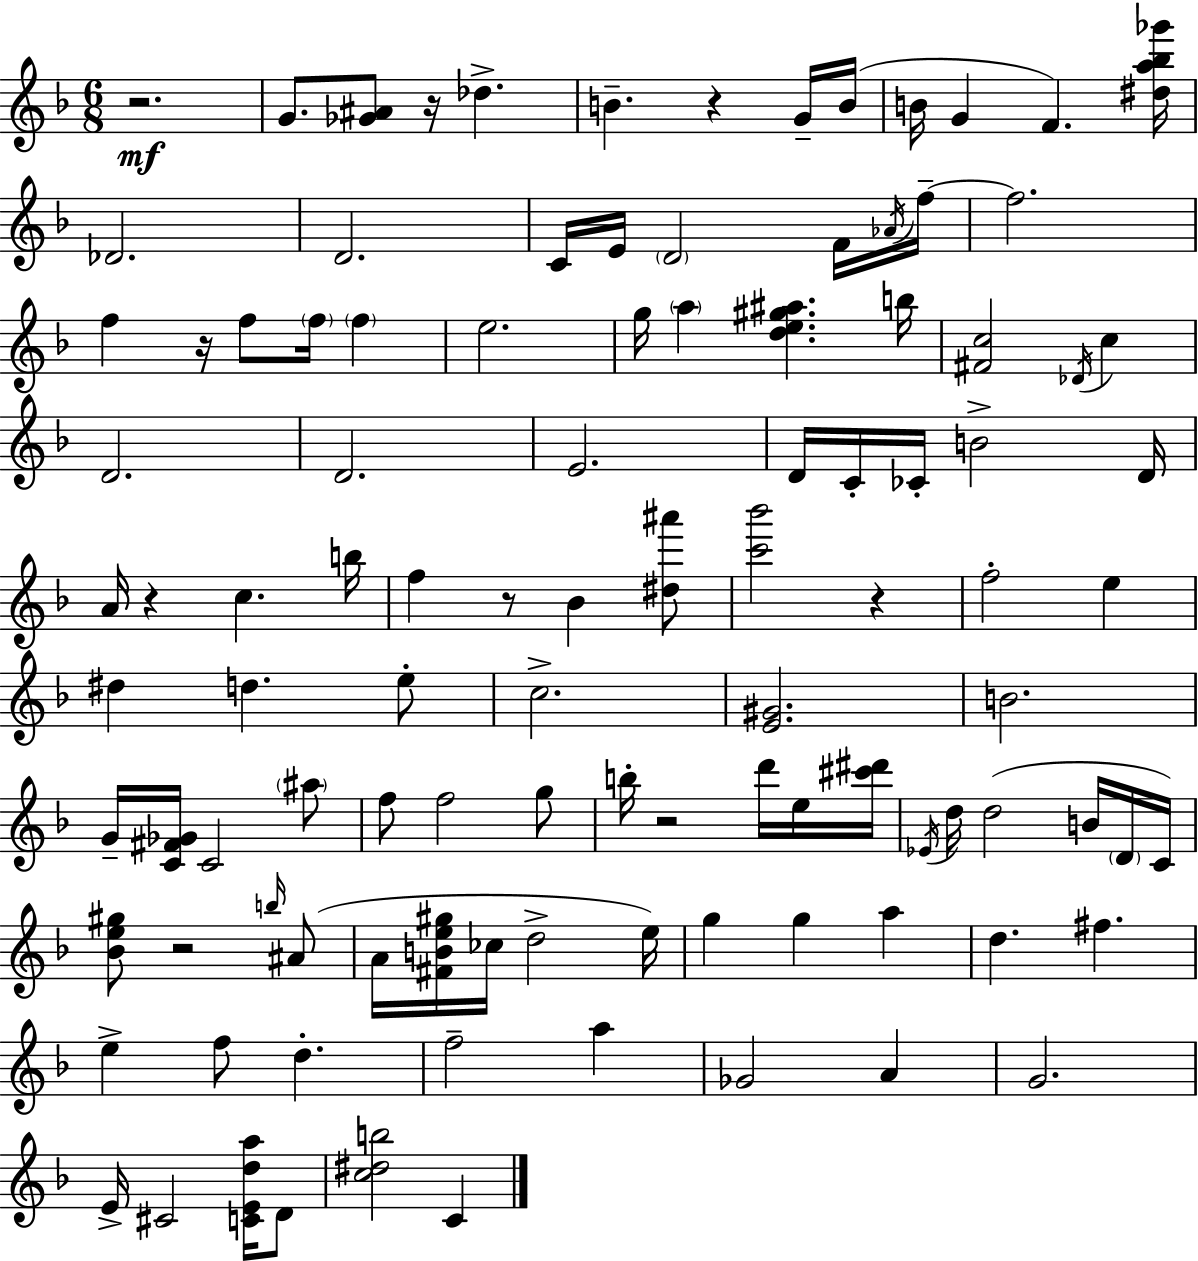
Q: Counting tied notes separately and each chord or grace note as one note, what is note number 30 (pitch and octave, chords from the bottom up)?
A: Db4